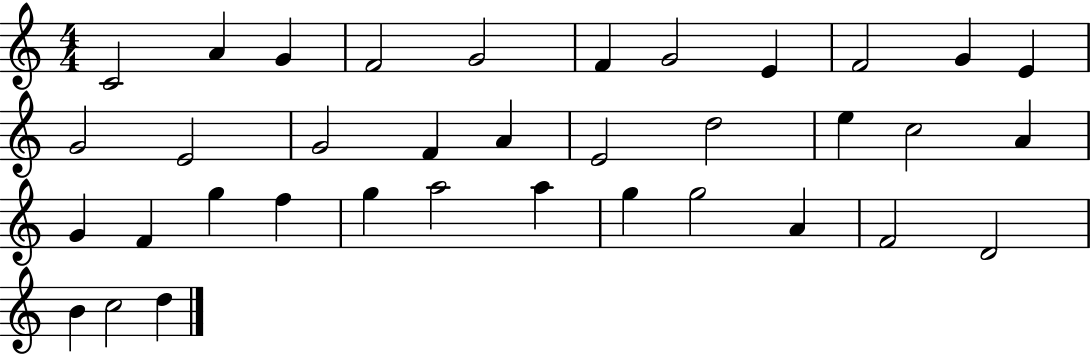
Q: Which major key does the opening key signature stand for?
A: C major